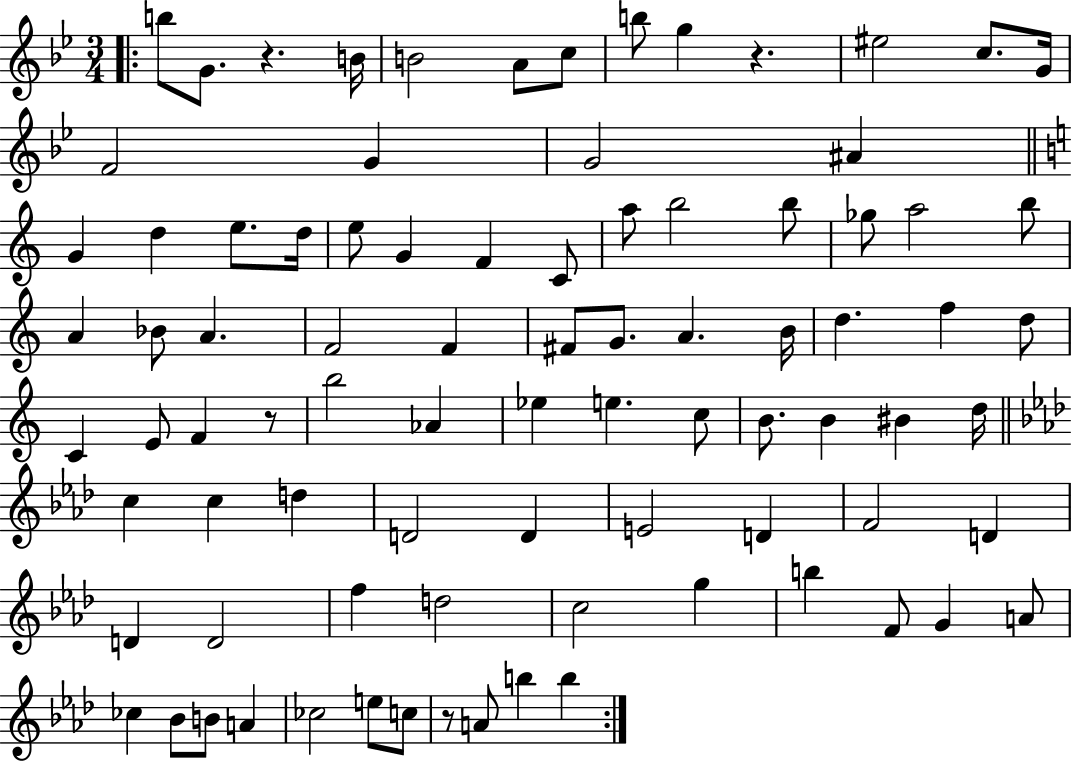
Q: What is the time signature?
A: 3/4